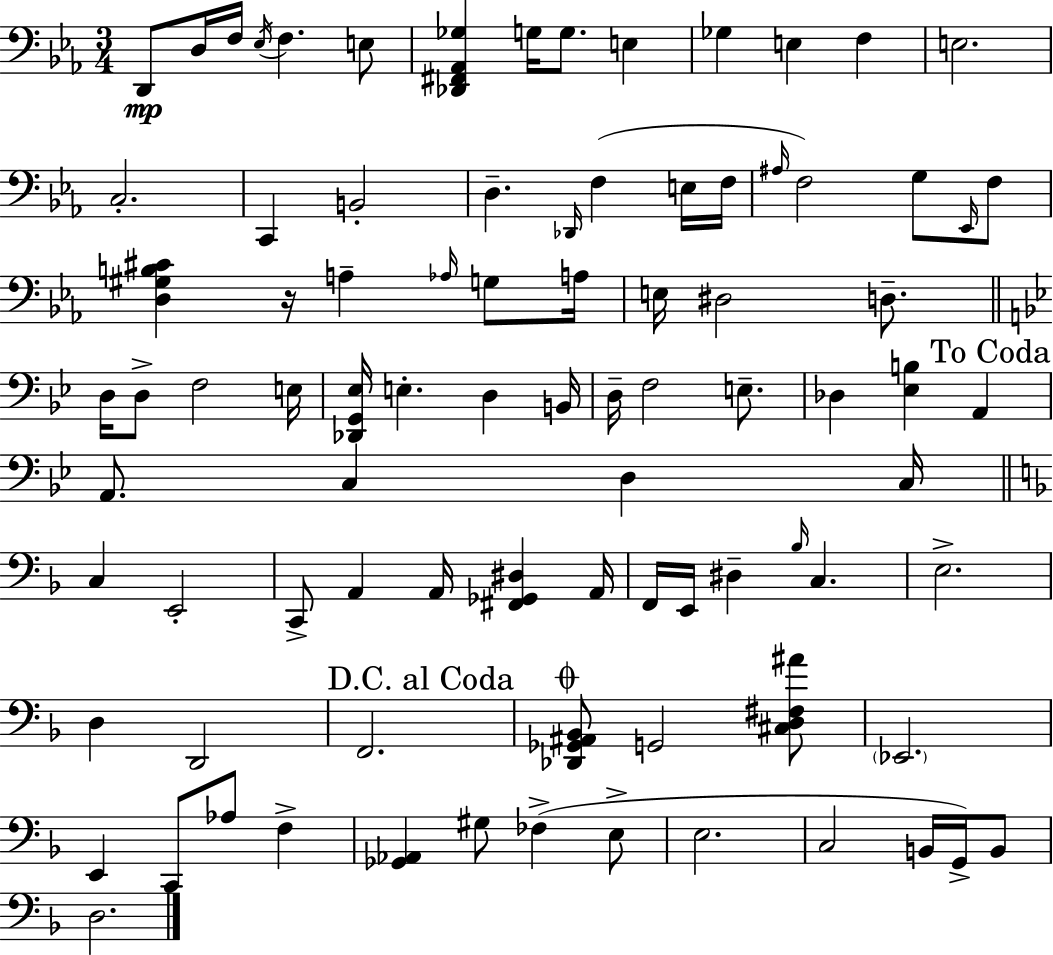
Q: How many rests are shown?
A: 1